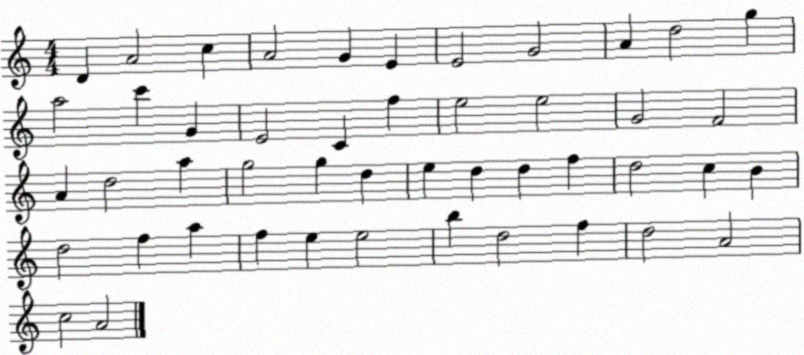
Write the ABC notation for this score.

X:1
T:
M:4/4
L:1/8
K:C
D2 A4 c2 | A4 G2 E2 | E4 G4 | A2 d4 g2 |
a4 c'2 G2 | E4 C2 f2 | e4 e4 | G4 F4 |
A2 d4 a2 | g4 g2 d2 | e2 d2 d2 f2 | d4 c2 B2 |
d4 f2 a2 | f2 e2 e4 | b2 d4 f2 | d4 A4 |
c4 A4 |]